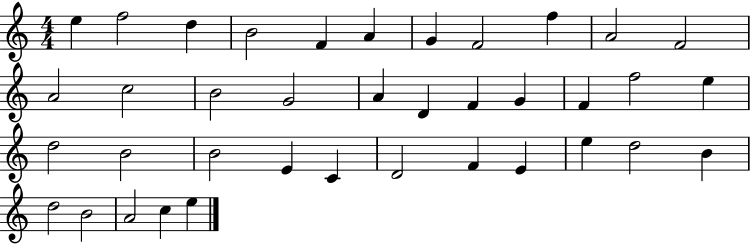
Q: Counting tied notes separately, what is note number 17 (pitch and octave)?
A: D4